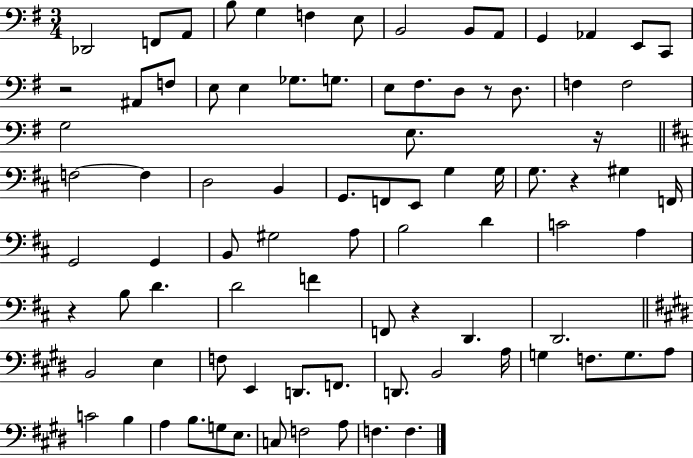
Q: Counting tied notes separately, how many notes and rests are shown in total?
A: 86